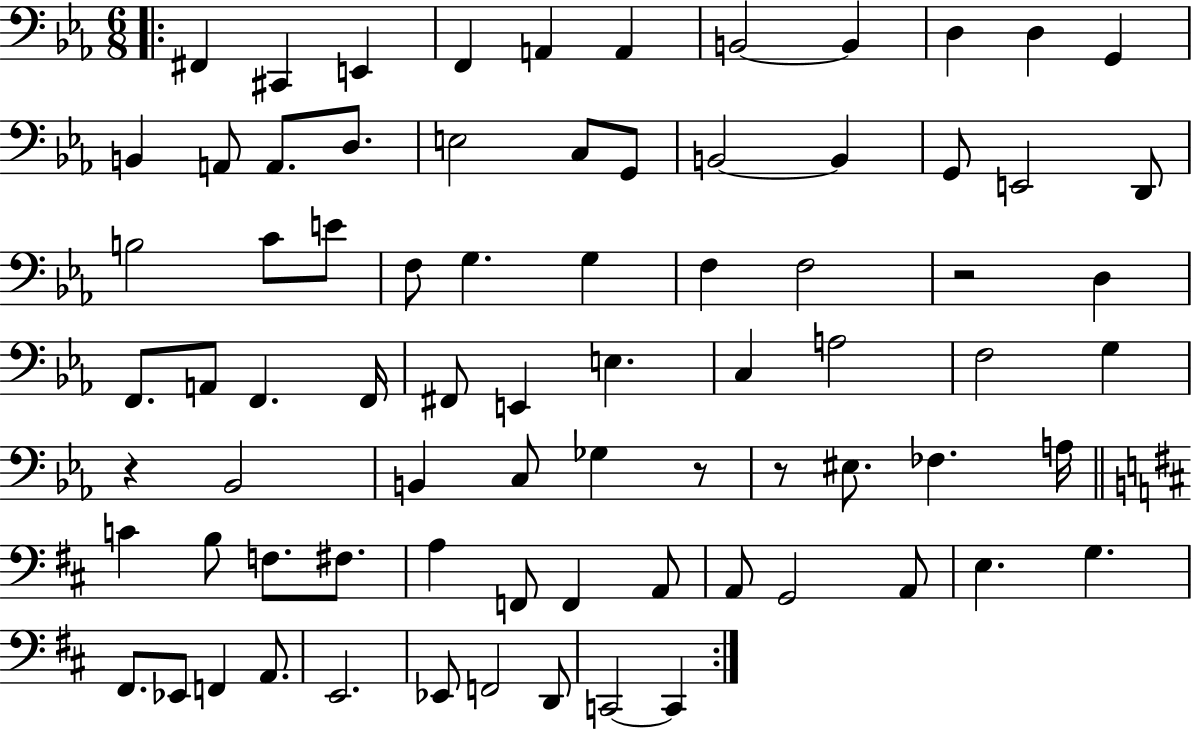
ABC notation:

X:1
T:
M:6/8
L:1/8
K:Eb clef=bass
|: ^F,,2 ^C,,2 =E,,2 | F,,2 =A,,2 =A,,2 | =B,,4- =B,,2 | D,2 D,2 G,,2 |
=B,,2 =A,, =A,,3/2 D,3/2 | =E,4 C, G,, | =B,,4- =B,,2 | G,, =E,,4 D,, |
=B,4 C =E | F, G,3 G,2 | F,2 F,4 | z4 D,2 |
F,,3/2 =A,, F,,3 F,,/2 | ^F,, =E,,2 =E,3 | C,2 =A,4 | F,4 G,2 |
z2 B,,4 | =B,,2 C, _G,2 z | z ^E,3/2 _F,3 =A,/2 ||
K:Bm clef=bass
=C2 B, =F,3/2 ^F,3/2 | A,2 =F,, =F,,2 A,, | A,, G,,4 A,, | E,3 G,3 |
F,,3/2 _E,, =F,,2 A,,3/2 | E,,6 | _E,, =F,,4 D,, | =C,,4- =C,,2 :|